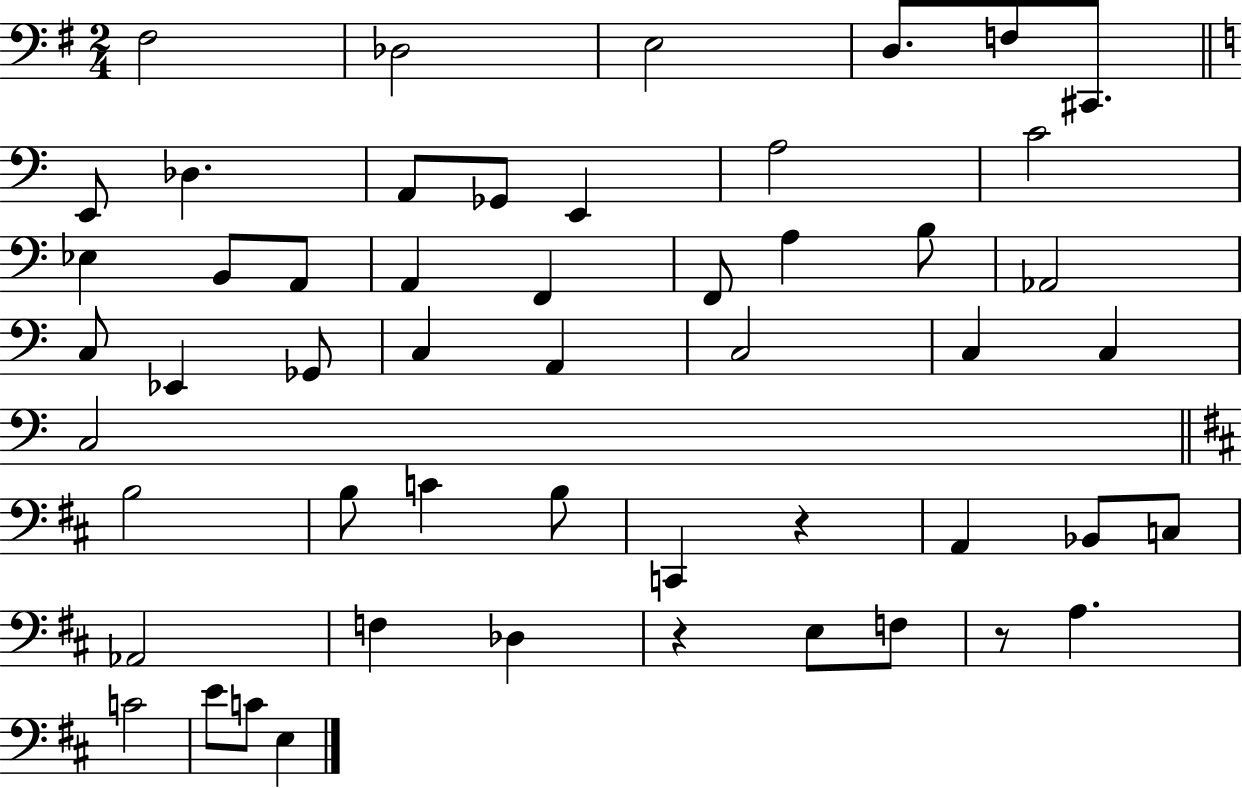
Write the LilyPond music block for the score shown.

{
  \clef bass
  \numericTimeSignature
  \time 2/4
  \key g \major
  fis2 | des2 | e2 | d8. f8 cis,8. | \break \bar "||" \break \key c \major e,8 des4. | a,8 ges,8 e,4 | a2 | c'2 | \break ees4 b,8 a,8 | a,4 f,4 | f,8 a4 b8 | aes,2 | \break c8 ees,4 ges,8 | c4 a,4 | c2 | c4 c4 | \break c2 | \bar "||" \break \key b \minor b2 | b8 c'4 b8 | c,4 r4 | a,4 bes,8 c8 | \break aes,2 | f4 des4 | r4 e8 f8 | r8 a4. | \break c'2 | e'8 c'8 e4 | \bar "|."
}